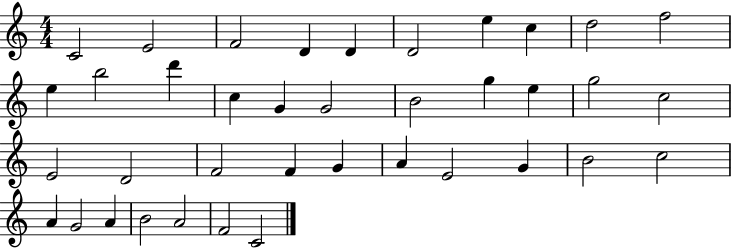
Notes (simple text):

C4/h E4/h F4/h D4/q D4/q D4/h E5/q C5/q D5/h F5/h E5/q B5/h D6/q C5/q G4/q G4/h B4/h G5/q E5/q G5/h C5/h E4/h D4/h F4/h F4/q G4/q A4/q E4/h G4/q B4/h C5/h A4/q G4/h A4/q B4/h A4/h F4/h C4/h